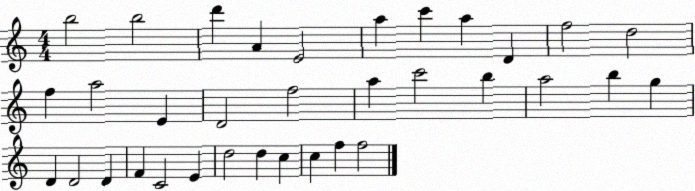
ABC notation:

X:1
T:
M:4/4
L:1/8
K:C
b4 b4 | d'2 A2 E4 | a2 c'2 a2 D2 | f4 d4 |
f2 a4 E2 | D4 f4 | a2 c'4 b2 | a4 b2 g2 |
D2 D4 D2 | F2 C4 E2 | d4 d2 c2 | c2 f2 f4 |]